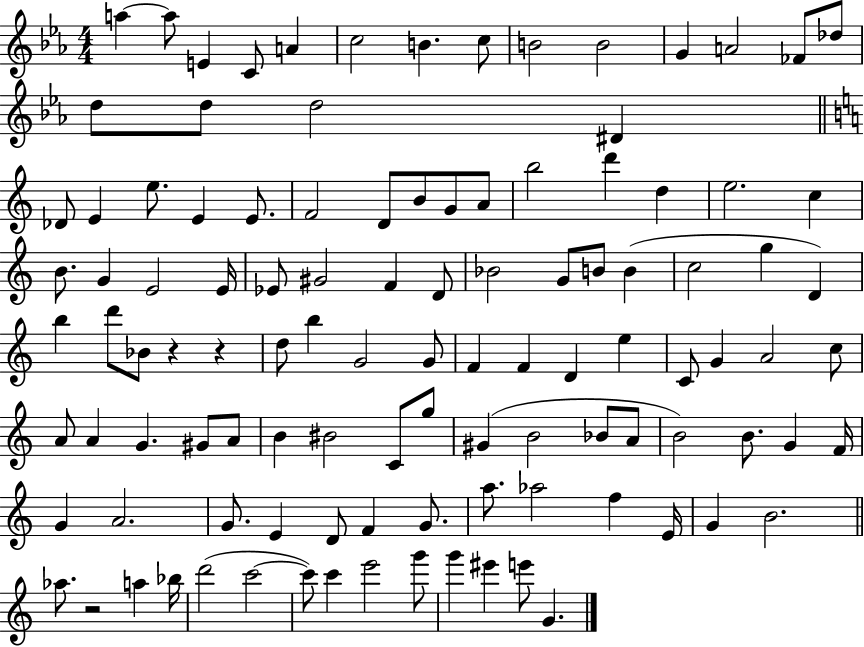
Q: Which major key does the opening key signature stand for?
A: Eb major